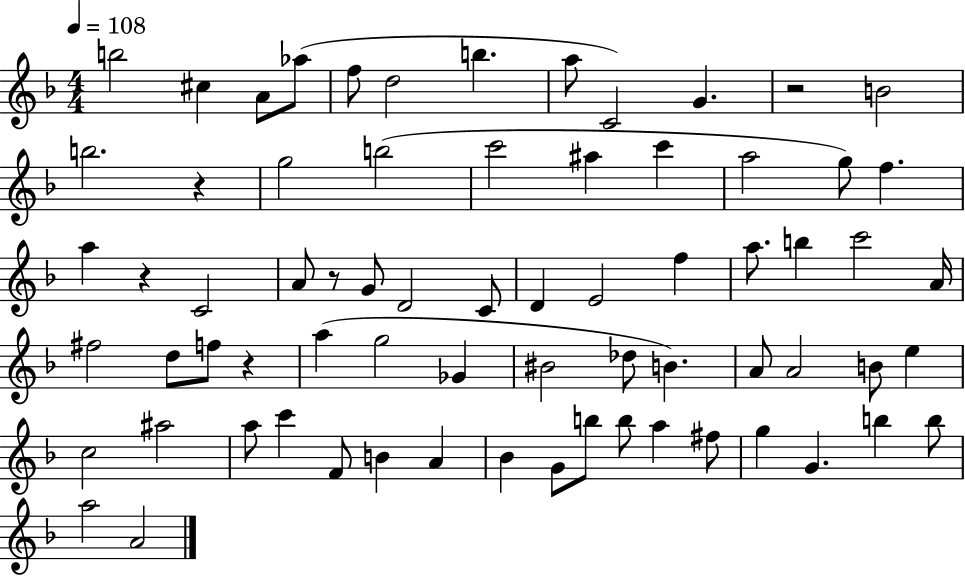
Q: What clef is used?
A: treble